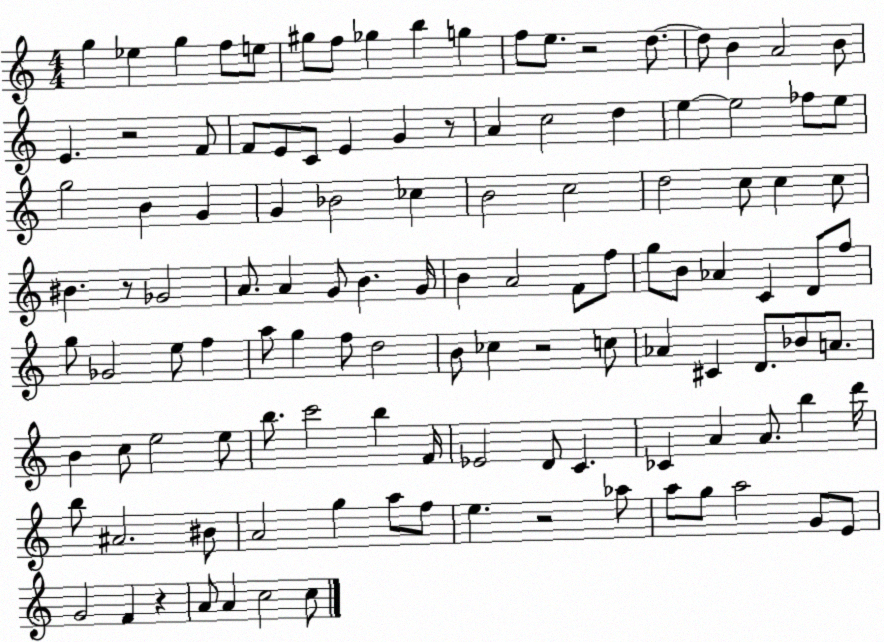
X:1
T:
M:4/4
L:1/8
K:C
g2 _e2 g2 f =e | ^g f _g2 b2 =g2 | f e3/2 z4 d3/2- | d B2 A4 B |
E3 z4 F | F E C E2 G2 z | A2 c4 d2 | e2- e4 _f e |
g4 B2 G2 | G2 _B4 _c2 | B4 c4 | d4 c c2 c |
^B3 z _G4 | A3/2 A2 G B3 G/2 | B2 A4 F f | g B _A2 C2 D f |
g _G4 e f2 | a g2 f d4 | B _c2 z4 =c | _A2 ^C2 D3/2 _B =A3/2 |
B2 c e4 e | b3/2 c'4 b2 F/2 | _E4 D C3 | _C2 A2 A3/2 b2 d'/2 |
b ^A6 ^B | A4 g2 a f | e3 z4 _a | a g a4 G E |
G4 F2 z2 | A A2 c4 c |]